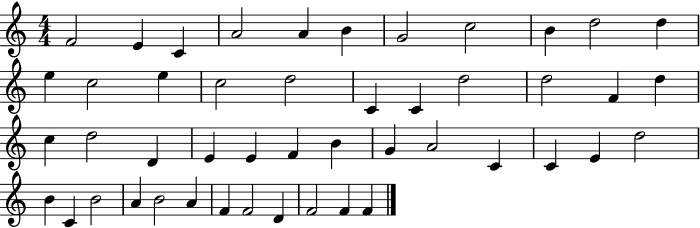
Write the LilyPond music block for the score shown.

{
  \clef treble
  \numericTimeSignature
  \time 4/4
  \key c \major
  f'2 e'4 c'4 | a'2 a'4 b'4 | g'2 c''2 | b'4 d''2 d''4 | \break e''4 c''2 e''4 | c''2 d''2 | c'4 c'4 d''2 | d''2 f'4 d''4 | \break c''4 d''2 d'4 | e'4 e'4 f'4 b'4 | g'4 a'2 c'4 | c'4 e'4 d''2 | \break b'4 c'4 b'2 | a'4 b'2 a'4 | f'4 f'2 d'4 | f'2 f'4 f'4 | \break \bar "|."
}